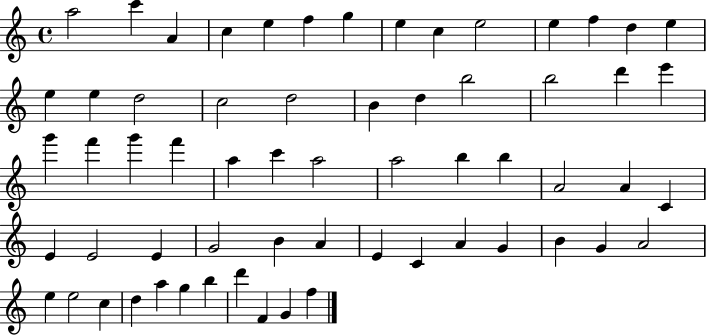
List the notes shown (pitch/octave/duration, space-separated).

A5/h C6/q A4/q C5/q E5/q F5/q G5/q E5/q C5/q E5/h E5/q F5/q D5/q E5/q E5/q E5/q D5/h C5/h D5/h B4/q D5/q B5/h B5/h D6/q E6/q G6/q F6/q G6/q F6/q A5/q C6/q A5/h A5/h B5/q B5/q A4/h A4/q C4/q E4/q E4/h E4/q G4/h B4/q A4/q E4/q C4/q A4/q G4/q B4/q G4/q A4/h E5/q E5/h C5/q D5/q A5/q G5/q B5/q D6/q F4/q G4/q F5/q